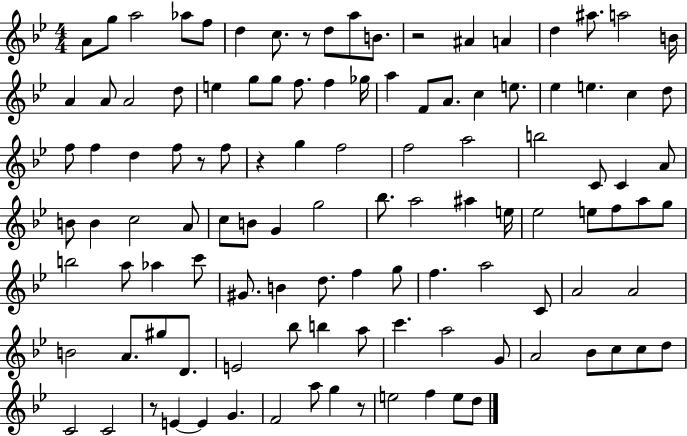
{
  \clef treble
  \numericTimeSignature
  \time 4/4
  \key bes \major
  a'8 g''8 a''2 aes''8 f''8 | d''4 c''8. r8 d''8 a''8 b'8. | r2 ais'4 a'4 | d''4 ais''8. a''2 b'16 | \break a'4 a'8 a'2 d''8 | e''4 g''8 g''8 f''8. f''4 ges''16 | a''4 f'8 a'8. c''4 e''8. | ees''4 e''4. c''4 d''8 | \break f''8 f''4 d''4 f''8 r8 f''8 | r4 g''4 f''2 | f''2 a''2 | b''2 c'8 c'4 a'8 | \break b'8 b'4 c''2 a'8 | c''8 b'8 g'4 g''2 | bes''8. a''2 ais''4 e''16 | ees''2 e''8 f''8 a''8 g''8 | \break b''2 a''8 aes''4 c'''8 | gis'8. b'4 d''8. f''4 g''8 | f''4. a''2 c'8 | a'2 a'2 | \break b'2 a'8. gis''8 d'8. | e'2 bes''8 b''4 a''8 | c'''4. a''2 g'8 | a'2 bes'8 c''8 c''8 d''8 | \break c'2 c'2 | r8 e'4~ e'4 g'4. | f'2 a''8 g''4 r8 | e''2 f''4 e''8 d''8 | \break \bar "|."
}